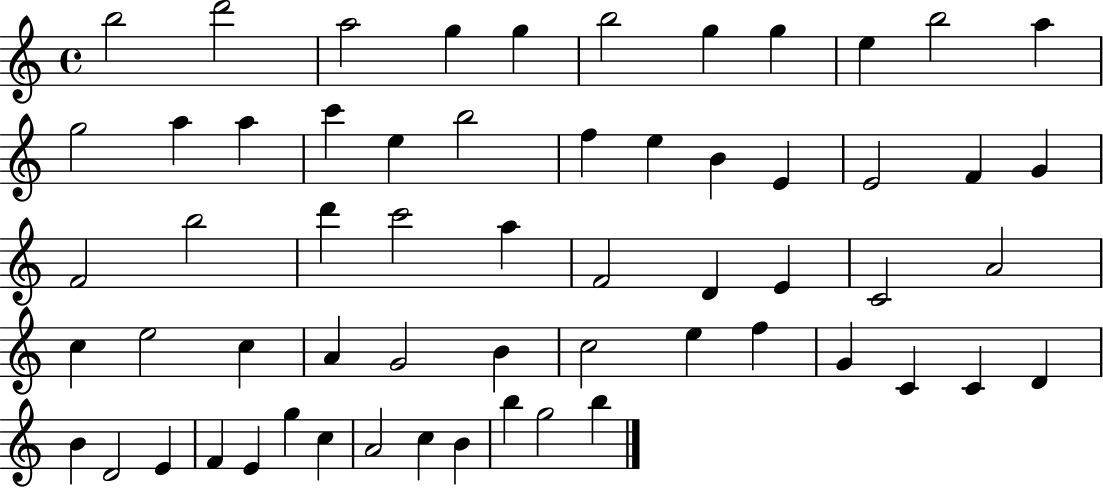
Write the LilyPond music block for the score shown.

{
  \clef treble
  \time 4/4
  \defaultTimeSignature
  \key c \major
  b''2 d'''2 | a''2 g''4 g''4 | b''2 g''4 g''4 | e''4 b''2 a''4 | \break g''2 a''4 a''4 | c'''4 e''4 b''2 | f''4 e''4 b'4 e'4 | e'2 f'4 g'4 | \break f'2 b''2 | d'''4 c'''2 a''4 | f'2 d'4 e'4 | c'2 a'2 | \break c''4 e''2 c''4 | a'4 g'2 b'4 | c''2 e''4 f''4 | g'4 c'4 c'4 d'4 | \break b'4 d'2 e'4 | f'4 e'4 g''4 c''4 | a'2 c''4 b'4 | b''4 g''2 b''4 | \break \bar "|."
}